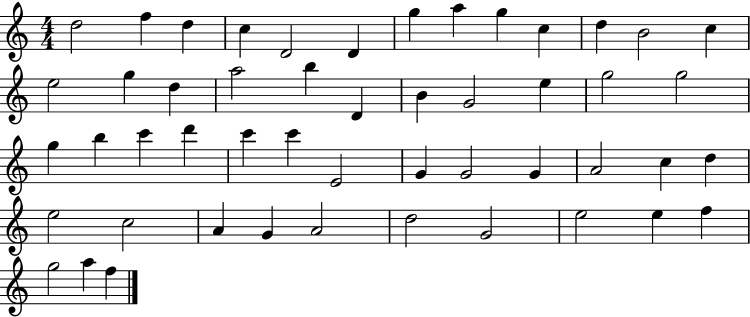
{
  \clef treble
  \numericTimeSignature
  \time 4/4
  \key c \major
  d''2 f''4 d''4 | c''4 d'2 d'4 | g''4 a''4 g''4 c''4 | d''4 b'2 c''4 | \break e''2 g''4 d''4 | a''2 b''4 d'4 | b'4 g'2 e''4 | g''2 g''2 | \break g''4 b''4 c'''4 d'''4 | c'''4 c'''4 e'2 | g'4 g'2 g'4 | a'2 c''4 d''4 | \break e''2 c''2 | a'4 g'4 a'2 | d''2 g'2 | e''2 e''4 f''4 | \break g''2 a''4 f''4 | \bar "|."
}